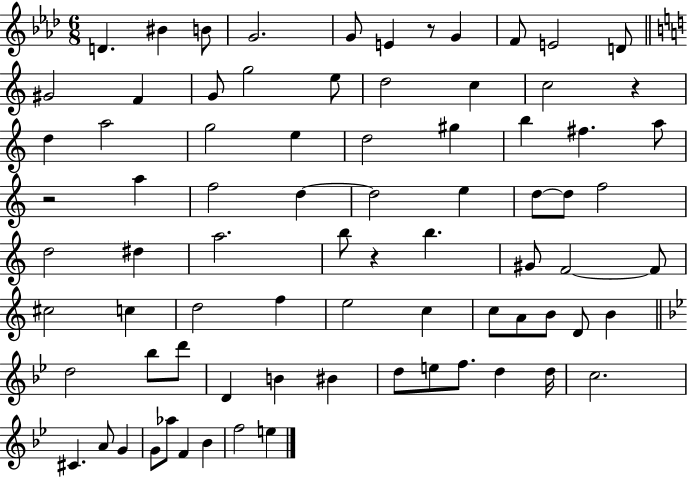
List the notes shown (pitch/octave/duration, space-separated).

D4/q. B#4/q B4/e G4/h. G4/e E4/q R/e G4/q F4/e E4/h D4/e G#4/h F4/q G4/e G5/h E5/e D5/h C5/q C5/h R/q D5/q A5/h G5/h E5/q D5/h G#5/q B5/q F#5/q. A5/e R/h A5/q F5/h D5/q D5/h E5/q D5/e D5/e F5/h D5/h D#5/q A5/h. B5/e R/q B5/q. G#4/e F4/h F4/e C#5/h C5/q D5/h F5/q E5/h C5/q C5/e A4/e B4/e D4/e B4/q D5/h Bb5/e D6/e D4/q B4/q B#4/q D5/e E5/e F5/e. D5/q D5/s C5/h. C#4/q. A4/e G4/q G4/e Ab5/e F4/q Bb4/q F5/h E5/q